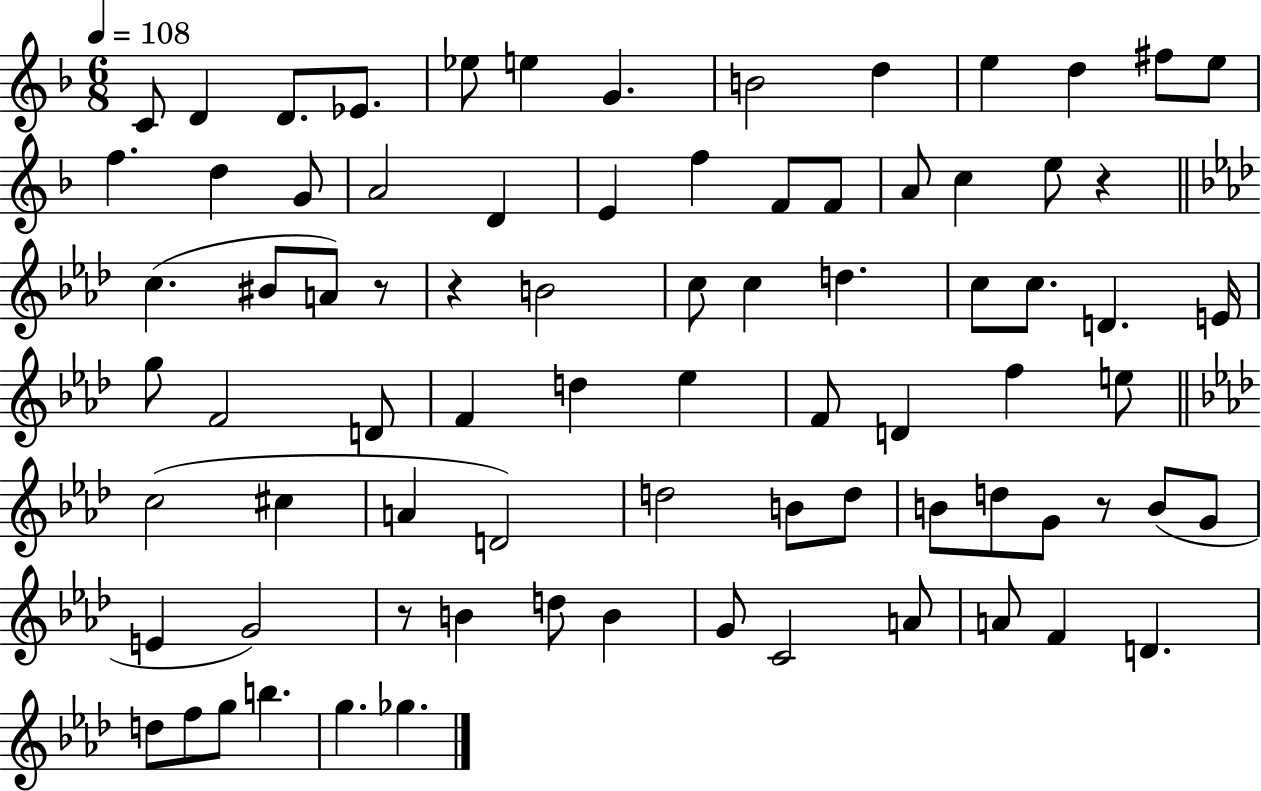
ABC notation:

X:1
T:
M:6/8
L:1/8
Q:1/4=108
K:F
C D2 D3/2 _E3/2 | _e =e2 G3 | =B4 d2 | e2 d2 ^f e |
f3 d2 G | A4 D2 | E2 f2 F F | A c2 e z2 ||
K:Fm
(c3 ^B =A) z | z2 =B4 | c c2 =d3 | c c3/2 =D3 =E/2 |
g F4 =D | F2 =d2 e2 | F =D2 f2 =e ||
K:Ab
(c4 ^c2 | =A2 =D4) | =d4 =B =d | =B =d G z (=B G |
=E2 G4) | z =B2 =d =B2 | G C4 =A | =A F2 =D3 |
=d f g =b3 | g3 _g3 |]